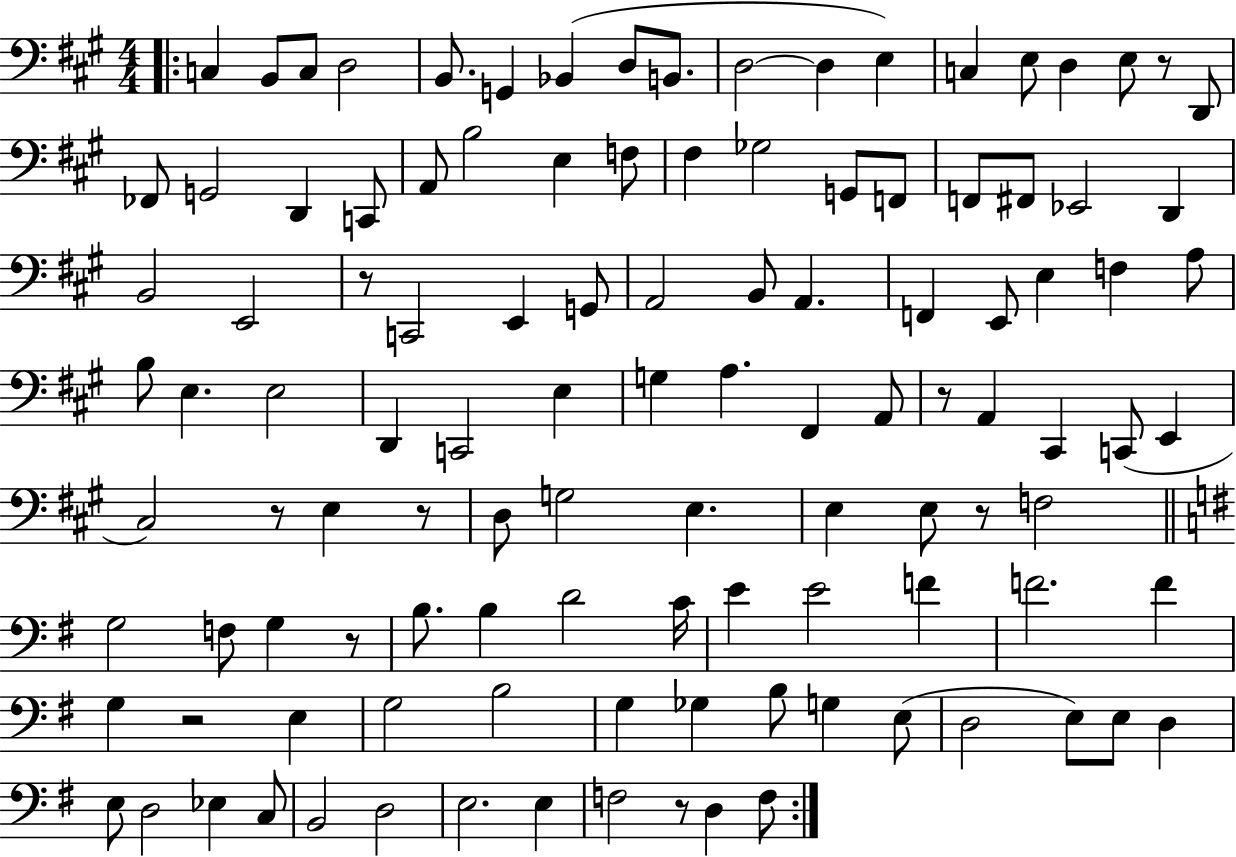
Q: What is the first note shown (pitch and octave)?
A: C3